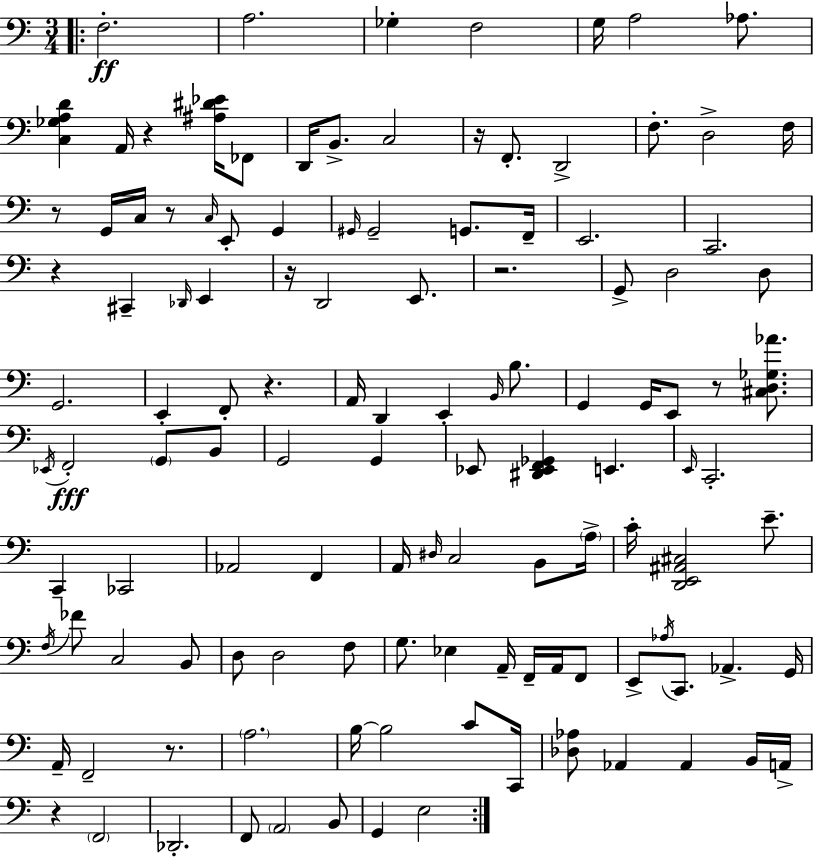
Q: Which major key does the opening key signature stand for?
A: C major